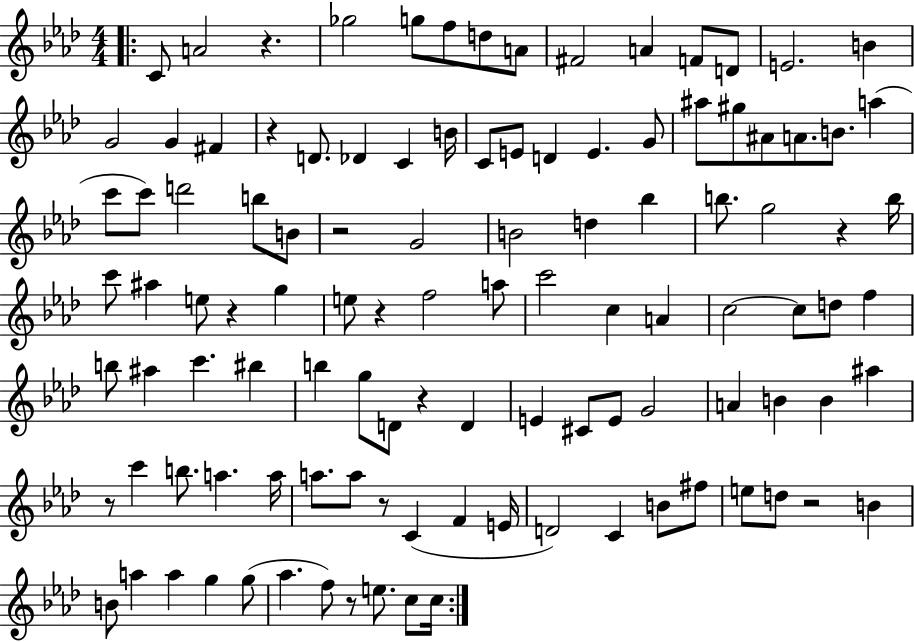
C4/e A4/h R/q. Gb5/h G5/e F5/e D5/e A4/e F#4/h A4/q F4/e D4/e E4/h. B4/q G4/h G4/q F#4/q R/q D4/e. Db4/q C4/q B4/s C4/e E4/e D4/q E4/q. G4/e A#5/e G#5/e A#4/e A4/e. B4/e. A5/q C6/e C6/e D6/h B5/e B4/e R/h G4/h B4/h D5/q Bb5/q B5/e. G5/h R/q B5/s C6/e A#5/q E5/e R/q G5/q E5/e R/q F5/h A5/e C6/h C5/q A4/q C5/h C5/e D5/e F5/q B5/e A#5/q C6/q. B#5/q B5/q G5/e D4/e R/q D4/q E4/q C#4/e E4/e G4/h A4/q B4/q B4/q A#5/q R/e C6/q B5/e. A5/q. A5/s A5/e. A5/e R/e C4/q F4/q E4/s D4/h C4/q B4/e F#5/e E5/e D5/e R/h B4/q B4/e A5/q A5/q G5/q G5/e Ab5/q. F5/e R/e E5/e. C5/e C5/s